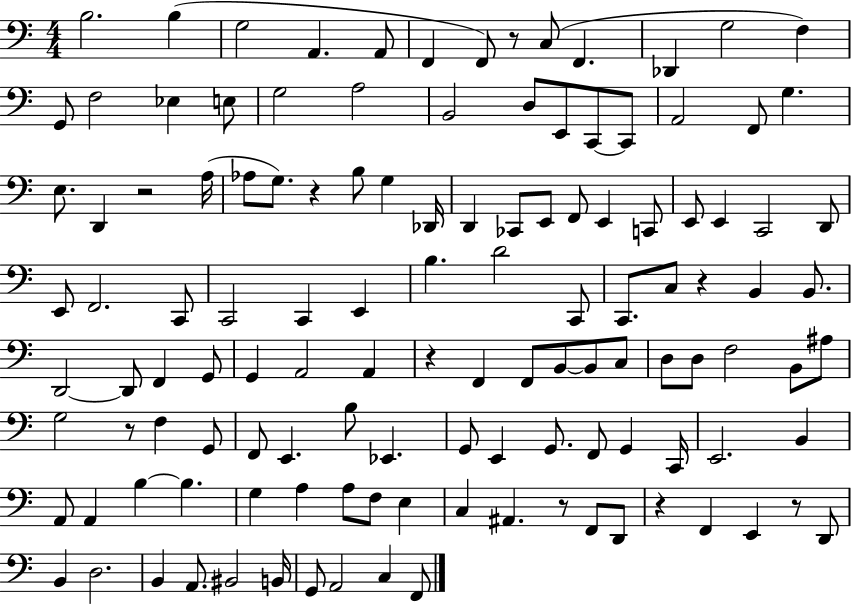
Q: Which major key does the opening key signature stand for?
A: C major